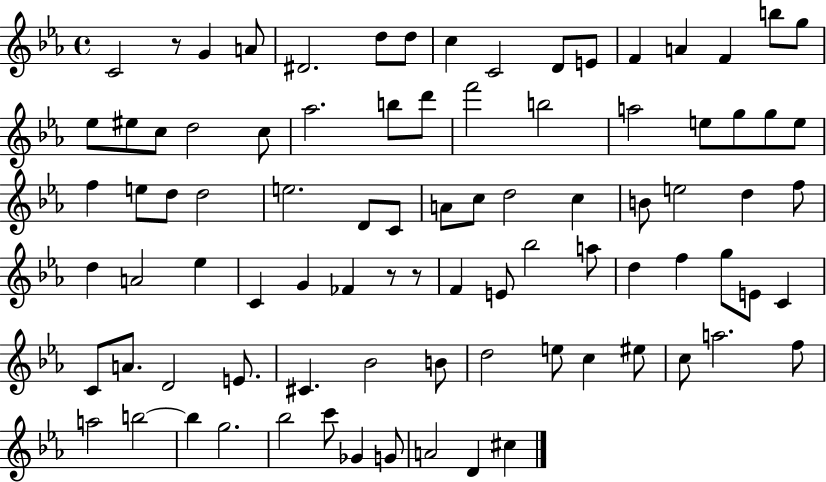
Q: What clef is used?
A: treble